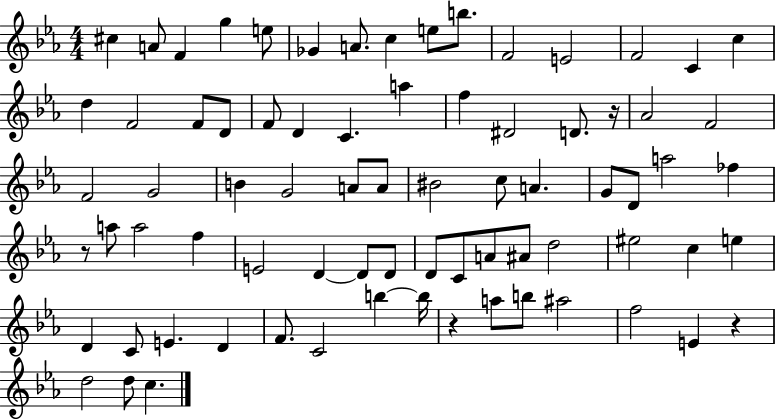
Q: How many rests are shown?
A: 4